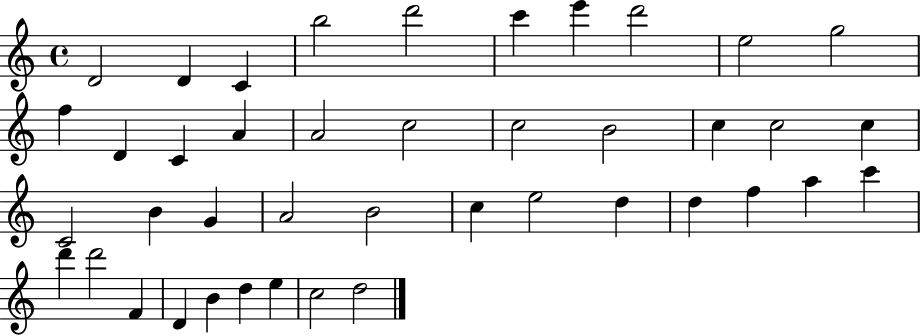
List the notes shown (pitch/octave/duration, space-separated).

D4/h D4/q C4/q B5/h D6/h C6/q E6/q D6/h E5/h G5/h F5/q D4/q C4/q A4/q A4/h C5/h C5/h B4/h C5/q C5/h C5/q C4/h B4/q G4/q A4/h B4/h C5/q E5/h D5/q D5/q F5/q A5/q C6/q D6/q D6/h F4/q D4/q B4/q D5/q E5/q C5/h D5/h